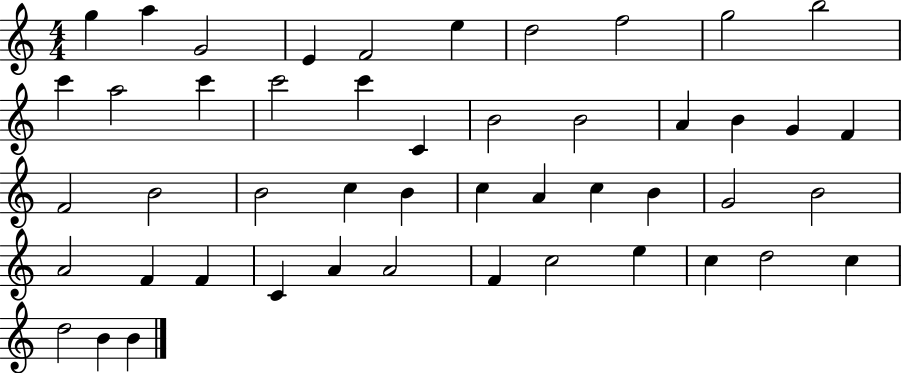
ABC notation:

X:1
T:
M:4/4
L:1/8
K:C
g2 a2 G4 | E2 F4 e2 | d4 f4 | g4 b4 |
c'2 a4 c'2 | c'4 c'2 C2 | B4 B4 | A2 B2 G2 F2 |
F4 B4 | B4 c2 B2 | c2 A2 c2 B2 | G4 B4 |
A4 F2 F2 | C2 A2 A4 | F2 c4 e2 | c2 d4 c2 |
d4 B2 B2 |]